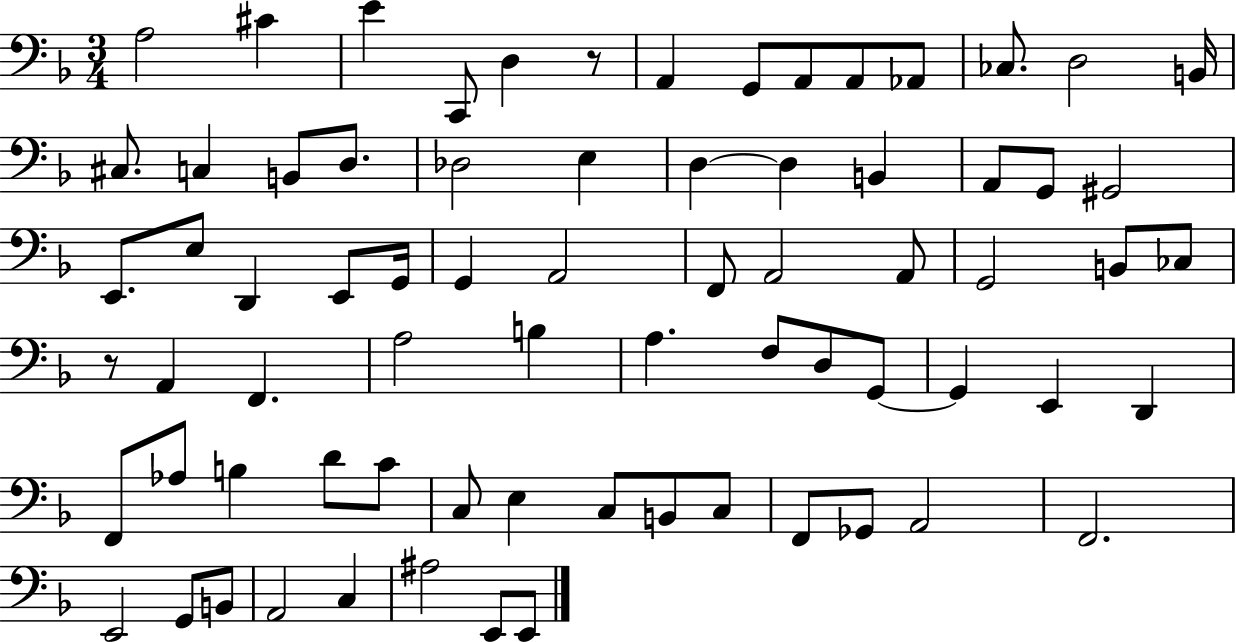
X:1
T:
M:3/4
L:1/8
K:F clef=bass
A,4 ^C2 | E2 C,, D,2 z | A,,2 G,, A,, A,, _A,, | _C,3/2 D,4 =B,,/2 |
^C,3/2 =C,2 =B,, D,3/2 | _D,4 E,2 | D,2- D,2 =B,,2 | A,, G,, ^G,,4 |
E,,3/2 E, D,,2 E,, G,,/2 | G,,2 A,,4 | F,, A,,4 A,, | G,,4 =B,, _C, |
z A,,2 F,,3 | A,4 =B,2 | A,3 F, D, G,,- | G,,2 E,,2 D,,2 |
F,, _A, =B,2 D C | C, E,2 C, =B,, C, | F,, _G,, A,,4 | F,,6 |
E,,4 G,, =B,, | A,,4 C,2 | ^A,4 E,, E,, |]